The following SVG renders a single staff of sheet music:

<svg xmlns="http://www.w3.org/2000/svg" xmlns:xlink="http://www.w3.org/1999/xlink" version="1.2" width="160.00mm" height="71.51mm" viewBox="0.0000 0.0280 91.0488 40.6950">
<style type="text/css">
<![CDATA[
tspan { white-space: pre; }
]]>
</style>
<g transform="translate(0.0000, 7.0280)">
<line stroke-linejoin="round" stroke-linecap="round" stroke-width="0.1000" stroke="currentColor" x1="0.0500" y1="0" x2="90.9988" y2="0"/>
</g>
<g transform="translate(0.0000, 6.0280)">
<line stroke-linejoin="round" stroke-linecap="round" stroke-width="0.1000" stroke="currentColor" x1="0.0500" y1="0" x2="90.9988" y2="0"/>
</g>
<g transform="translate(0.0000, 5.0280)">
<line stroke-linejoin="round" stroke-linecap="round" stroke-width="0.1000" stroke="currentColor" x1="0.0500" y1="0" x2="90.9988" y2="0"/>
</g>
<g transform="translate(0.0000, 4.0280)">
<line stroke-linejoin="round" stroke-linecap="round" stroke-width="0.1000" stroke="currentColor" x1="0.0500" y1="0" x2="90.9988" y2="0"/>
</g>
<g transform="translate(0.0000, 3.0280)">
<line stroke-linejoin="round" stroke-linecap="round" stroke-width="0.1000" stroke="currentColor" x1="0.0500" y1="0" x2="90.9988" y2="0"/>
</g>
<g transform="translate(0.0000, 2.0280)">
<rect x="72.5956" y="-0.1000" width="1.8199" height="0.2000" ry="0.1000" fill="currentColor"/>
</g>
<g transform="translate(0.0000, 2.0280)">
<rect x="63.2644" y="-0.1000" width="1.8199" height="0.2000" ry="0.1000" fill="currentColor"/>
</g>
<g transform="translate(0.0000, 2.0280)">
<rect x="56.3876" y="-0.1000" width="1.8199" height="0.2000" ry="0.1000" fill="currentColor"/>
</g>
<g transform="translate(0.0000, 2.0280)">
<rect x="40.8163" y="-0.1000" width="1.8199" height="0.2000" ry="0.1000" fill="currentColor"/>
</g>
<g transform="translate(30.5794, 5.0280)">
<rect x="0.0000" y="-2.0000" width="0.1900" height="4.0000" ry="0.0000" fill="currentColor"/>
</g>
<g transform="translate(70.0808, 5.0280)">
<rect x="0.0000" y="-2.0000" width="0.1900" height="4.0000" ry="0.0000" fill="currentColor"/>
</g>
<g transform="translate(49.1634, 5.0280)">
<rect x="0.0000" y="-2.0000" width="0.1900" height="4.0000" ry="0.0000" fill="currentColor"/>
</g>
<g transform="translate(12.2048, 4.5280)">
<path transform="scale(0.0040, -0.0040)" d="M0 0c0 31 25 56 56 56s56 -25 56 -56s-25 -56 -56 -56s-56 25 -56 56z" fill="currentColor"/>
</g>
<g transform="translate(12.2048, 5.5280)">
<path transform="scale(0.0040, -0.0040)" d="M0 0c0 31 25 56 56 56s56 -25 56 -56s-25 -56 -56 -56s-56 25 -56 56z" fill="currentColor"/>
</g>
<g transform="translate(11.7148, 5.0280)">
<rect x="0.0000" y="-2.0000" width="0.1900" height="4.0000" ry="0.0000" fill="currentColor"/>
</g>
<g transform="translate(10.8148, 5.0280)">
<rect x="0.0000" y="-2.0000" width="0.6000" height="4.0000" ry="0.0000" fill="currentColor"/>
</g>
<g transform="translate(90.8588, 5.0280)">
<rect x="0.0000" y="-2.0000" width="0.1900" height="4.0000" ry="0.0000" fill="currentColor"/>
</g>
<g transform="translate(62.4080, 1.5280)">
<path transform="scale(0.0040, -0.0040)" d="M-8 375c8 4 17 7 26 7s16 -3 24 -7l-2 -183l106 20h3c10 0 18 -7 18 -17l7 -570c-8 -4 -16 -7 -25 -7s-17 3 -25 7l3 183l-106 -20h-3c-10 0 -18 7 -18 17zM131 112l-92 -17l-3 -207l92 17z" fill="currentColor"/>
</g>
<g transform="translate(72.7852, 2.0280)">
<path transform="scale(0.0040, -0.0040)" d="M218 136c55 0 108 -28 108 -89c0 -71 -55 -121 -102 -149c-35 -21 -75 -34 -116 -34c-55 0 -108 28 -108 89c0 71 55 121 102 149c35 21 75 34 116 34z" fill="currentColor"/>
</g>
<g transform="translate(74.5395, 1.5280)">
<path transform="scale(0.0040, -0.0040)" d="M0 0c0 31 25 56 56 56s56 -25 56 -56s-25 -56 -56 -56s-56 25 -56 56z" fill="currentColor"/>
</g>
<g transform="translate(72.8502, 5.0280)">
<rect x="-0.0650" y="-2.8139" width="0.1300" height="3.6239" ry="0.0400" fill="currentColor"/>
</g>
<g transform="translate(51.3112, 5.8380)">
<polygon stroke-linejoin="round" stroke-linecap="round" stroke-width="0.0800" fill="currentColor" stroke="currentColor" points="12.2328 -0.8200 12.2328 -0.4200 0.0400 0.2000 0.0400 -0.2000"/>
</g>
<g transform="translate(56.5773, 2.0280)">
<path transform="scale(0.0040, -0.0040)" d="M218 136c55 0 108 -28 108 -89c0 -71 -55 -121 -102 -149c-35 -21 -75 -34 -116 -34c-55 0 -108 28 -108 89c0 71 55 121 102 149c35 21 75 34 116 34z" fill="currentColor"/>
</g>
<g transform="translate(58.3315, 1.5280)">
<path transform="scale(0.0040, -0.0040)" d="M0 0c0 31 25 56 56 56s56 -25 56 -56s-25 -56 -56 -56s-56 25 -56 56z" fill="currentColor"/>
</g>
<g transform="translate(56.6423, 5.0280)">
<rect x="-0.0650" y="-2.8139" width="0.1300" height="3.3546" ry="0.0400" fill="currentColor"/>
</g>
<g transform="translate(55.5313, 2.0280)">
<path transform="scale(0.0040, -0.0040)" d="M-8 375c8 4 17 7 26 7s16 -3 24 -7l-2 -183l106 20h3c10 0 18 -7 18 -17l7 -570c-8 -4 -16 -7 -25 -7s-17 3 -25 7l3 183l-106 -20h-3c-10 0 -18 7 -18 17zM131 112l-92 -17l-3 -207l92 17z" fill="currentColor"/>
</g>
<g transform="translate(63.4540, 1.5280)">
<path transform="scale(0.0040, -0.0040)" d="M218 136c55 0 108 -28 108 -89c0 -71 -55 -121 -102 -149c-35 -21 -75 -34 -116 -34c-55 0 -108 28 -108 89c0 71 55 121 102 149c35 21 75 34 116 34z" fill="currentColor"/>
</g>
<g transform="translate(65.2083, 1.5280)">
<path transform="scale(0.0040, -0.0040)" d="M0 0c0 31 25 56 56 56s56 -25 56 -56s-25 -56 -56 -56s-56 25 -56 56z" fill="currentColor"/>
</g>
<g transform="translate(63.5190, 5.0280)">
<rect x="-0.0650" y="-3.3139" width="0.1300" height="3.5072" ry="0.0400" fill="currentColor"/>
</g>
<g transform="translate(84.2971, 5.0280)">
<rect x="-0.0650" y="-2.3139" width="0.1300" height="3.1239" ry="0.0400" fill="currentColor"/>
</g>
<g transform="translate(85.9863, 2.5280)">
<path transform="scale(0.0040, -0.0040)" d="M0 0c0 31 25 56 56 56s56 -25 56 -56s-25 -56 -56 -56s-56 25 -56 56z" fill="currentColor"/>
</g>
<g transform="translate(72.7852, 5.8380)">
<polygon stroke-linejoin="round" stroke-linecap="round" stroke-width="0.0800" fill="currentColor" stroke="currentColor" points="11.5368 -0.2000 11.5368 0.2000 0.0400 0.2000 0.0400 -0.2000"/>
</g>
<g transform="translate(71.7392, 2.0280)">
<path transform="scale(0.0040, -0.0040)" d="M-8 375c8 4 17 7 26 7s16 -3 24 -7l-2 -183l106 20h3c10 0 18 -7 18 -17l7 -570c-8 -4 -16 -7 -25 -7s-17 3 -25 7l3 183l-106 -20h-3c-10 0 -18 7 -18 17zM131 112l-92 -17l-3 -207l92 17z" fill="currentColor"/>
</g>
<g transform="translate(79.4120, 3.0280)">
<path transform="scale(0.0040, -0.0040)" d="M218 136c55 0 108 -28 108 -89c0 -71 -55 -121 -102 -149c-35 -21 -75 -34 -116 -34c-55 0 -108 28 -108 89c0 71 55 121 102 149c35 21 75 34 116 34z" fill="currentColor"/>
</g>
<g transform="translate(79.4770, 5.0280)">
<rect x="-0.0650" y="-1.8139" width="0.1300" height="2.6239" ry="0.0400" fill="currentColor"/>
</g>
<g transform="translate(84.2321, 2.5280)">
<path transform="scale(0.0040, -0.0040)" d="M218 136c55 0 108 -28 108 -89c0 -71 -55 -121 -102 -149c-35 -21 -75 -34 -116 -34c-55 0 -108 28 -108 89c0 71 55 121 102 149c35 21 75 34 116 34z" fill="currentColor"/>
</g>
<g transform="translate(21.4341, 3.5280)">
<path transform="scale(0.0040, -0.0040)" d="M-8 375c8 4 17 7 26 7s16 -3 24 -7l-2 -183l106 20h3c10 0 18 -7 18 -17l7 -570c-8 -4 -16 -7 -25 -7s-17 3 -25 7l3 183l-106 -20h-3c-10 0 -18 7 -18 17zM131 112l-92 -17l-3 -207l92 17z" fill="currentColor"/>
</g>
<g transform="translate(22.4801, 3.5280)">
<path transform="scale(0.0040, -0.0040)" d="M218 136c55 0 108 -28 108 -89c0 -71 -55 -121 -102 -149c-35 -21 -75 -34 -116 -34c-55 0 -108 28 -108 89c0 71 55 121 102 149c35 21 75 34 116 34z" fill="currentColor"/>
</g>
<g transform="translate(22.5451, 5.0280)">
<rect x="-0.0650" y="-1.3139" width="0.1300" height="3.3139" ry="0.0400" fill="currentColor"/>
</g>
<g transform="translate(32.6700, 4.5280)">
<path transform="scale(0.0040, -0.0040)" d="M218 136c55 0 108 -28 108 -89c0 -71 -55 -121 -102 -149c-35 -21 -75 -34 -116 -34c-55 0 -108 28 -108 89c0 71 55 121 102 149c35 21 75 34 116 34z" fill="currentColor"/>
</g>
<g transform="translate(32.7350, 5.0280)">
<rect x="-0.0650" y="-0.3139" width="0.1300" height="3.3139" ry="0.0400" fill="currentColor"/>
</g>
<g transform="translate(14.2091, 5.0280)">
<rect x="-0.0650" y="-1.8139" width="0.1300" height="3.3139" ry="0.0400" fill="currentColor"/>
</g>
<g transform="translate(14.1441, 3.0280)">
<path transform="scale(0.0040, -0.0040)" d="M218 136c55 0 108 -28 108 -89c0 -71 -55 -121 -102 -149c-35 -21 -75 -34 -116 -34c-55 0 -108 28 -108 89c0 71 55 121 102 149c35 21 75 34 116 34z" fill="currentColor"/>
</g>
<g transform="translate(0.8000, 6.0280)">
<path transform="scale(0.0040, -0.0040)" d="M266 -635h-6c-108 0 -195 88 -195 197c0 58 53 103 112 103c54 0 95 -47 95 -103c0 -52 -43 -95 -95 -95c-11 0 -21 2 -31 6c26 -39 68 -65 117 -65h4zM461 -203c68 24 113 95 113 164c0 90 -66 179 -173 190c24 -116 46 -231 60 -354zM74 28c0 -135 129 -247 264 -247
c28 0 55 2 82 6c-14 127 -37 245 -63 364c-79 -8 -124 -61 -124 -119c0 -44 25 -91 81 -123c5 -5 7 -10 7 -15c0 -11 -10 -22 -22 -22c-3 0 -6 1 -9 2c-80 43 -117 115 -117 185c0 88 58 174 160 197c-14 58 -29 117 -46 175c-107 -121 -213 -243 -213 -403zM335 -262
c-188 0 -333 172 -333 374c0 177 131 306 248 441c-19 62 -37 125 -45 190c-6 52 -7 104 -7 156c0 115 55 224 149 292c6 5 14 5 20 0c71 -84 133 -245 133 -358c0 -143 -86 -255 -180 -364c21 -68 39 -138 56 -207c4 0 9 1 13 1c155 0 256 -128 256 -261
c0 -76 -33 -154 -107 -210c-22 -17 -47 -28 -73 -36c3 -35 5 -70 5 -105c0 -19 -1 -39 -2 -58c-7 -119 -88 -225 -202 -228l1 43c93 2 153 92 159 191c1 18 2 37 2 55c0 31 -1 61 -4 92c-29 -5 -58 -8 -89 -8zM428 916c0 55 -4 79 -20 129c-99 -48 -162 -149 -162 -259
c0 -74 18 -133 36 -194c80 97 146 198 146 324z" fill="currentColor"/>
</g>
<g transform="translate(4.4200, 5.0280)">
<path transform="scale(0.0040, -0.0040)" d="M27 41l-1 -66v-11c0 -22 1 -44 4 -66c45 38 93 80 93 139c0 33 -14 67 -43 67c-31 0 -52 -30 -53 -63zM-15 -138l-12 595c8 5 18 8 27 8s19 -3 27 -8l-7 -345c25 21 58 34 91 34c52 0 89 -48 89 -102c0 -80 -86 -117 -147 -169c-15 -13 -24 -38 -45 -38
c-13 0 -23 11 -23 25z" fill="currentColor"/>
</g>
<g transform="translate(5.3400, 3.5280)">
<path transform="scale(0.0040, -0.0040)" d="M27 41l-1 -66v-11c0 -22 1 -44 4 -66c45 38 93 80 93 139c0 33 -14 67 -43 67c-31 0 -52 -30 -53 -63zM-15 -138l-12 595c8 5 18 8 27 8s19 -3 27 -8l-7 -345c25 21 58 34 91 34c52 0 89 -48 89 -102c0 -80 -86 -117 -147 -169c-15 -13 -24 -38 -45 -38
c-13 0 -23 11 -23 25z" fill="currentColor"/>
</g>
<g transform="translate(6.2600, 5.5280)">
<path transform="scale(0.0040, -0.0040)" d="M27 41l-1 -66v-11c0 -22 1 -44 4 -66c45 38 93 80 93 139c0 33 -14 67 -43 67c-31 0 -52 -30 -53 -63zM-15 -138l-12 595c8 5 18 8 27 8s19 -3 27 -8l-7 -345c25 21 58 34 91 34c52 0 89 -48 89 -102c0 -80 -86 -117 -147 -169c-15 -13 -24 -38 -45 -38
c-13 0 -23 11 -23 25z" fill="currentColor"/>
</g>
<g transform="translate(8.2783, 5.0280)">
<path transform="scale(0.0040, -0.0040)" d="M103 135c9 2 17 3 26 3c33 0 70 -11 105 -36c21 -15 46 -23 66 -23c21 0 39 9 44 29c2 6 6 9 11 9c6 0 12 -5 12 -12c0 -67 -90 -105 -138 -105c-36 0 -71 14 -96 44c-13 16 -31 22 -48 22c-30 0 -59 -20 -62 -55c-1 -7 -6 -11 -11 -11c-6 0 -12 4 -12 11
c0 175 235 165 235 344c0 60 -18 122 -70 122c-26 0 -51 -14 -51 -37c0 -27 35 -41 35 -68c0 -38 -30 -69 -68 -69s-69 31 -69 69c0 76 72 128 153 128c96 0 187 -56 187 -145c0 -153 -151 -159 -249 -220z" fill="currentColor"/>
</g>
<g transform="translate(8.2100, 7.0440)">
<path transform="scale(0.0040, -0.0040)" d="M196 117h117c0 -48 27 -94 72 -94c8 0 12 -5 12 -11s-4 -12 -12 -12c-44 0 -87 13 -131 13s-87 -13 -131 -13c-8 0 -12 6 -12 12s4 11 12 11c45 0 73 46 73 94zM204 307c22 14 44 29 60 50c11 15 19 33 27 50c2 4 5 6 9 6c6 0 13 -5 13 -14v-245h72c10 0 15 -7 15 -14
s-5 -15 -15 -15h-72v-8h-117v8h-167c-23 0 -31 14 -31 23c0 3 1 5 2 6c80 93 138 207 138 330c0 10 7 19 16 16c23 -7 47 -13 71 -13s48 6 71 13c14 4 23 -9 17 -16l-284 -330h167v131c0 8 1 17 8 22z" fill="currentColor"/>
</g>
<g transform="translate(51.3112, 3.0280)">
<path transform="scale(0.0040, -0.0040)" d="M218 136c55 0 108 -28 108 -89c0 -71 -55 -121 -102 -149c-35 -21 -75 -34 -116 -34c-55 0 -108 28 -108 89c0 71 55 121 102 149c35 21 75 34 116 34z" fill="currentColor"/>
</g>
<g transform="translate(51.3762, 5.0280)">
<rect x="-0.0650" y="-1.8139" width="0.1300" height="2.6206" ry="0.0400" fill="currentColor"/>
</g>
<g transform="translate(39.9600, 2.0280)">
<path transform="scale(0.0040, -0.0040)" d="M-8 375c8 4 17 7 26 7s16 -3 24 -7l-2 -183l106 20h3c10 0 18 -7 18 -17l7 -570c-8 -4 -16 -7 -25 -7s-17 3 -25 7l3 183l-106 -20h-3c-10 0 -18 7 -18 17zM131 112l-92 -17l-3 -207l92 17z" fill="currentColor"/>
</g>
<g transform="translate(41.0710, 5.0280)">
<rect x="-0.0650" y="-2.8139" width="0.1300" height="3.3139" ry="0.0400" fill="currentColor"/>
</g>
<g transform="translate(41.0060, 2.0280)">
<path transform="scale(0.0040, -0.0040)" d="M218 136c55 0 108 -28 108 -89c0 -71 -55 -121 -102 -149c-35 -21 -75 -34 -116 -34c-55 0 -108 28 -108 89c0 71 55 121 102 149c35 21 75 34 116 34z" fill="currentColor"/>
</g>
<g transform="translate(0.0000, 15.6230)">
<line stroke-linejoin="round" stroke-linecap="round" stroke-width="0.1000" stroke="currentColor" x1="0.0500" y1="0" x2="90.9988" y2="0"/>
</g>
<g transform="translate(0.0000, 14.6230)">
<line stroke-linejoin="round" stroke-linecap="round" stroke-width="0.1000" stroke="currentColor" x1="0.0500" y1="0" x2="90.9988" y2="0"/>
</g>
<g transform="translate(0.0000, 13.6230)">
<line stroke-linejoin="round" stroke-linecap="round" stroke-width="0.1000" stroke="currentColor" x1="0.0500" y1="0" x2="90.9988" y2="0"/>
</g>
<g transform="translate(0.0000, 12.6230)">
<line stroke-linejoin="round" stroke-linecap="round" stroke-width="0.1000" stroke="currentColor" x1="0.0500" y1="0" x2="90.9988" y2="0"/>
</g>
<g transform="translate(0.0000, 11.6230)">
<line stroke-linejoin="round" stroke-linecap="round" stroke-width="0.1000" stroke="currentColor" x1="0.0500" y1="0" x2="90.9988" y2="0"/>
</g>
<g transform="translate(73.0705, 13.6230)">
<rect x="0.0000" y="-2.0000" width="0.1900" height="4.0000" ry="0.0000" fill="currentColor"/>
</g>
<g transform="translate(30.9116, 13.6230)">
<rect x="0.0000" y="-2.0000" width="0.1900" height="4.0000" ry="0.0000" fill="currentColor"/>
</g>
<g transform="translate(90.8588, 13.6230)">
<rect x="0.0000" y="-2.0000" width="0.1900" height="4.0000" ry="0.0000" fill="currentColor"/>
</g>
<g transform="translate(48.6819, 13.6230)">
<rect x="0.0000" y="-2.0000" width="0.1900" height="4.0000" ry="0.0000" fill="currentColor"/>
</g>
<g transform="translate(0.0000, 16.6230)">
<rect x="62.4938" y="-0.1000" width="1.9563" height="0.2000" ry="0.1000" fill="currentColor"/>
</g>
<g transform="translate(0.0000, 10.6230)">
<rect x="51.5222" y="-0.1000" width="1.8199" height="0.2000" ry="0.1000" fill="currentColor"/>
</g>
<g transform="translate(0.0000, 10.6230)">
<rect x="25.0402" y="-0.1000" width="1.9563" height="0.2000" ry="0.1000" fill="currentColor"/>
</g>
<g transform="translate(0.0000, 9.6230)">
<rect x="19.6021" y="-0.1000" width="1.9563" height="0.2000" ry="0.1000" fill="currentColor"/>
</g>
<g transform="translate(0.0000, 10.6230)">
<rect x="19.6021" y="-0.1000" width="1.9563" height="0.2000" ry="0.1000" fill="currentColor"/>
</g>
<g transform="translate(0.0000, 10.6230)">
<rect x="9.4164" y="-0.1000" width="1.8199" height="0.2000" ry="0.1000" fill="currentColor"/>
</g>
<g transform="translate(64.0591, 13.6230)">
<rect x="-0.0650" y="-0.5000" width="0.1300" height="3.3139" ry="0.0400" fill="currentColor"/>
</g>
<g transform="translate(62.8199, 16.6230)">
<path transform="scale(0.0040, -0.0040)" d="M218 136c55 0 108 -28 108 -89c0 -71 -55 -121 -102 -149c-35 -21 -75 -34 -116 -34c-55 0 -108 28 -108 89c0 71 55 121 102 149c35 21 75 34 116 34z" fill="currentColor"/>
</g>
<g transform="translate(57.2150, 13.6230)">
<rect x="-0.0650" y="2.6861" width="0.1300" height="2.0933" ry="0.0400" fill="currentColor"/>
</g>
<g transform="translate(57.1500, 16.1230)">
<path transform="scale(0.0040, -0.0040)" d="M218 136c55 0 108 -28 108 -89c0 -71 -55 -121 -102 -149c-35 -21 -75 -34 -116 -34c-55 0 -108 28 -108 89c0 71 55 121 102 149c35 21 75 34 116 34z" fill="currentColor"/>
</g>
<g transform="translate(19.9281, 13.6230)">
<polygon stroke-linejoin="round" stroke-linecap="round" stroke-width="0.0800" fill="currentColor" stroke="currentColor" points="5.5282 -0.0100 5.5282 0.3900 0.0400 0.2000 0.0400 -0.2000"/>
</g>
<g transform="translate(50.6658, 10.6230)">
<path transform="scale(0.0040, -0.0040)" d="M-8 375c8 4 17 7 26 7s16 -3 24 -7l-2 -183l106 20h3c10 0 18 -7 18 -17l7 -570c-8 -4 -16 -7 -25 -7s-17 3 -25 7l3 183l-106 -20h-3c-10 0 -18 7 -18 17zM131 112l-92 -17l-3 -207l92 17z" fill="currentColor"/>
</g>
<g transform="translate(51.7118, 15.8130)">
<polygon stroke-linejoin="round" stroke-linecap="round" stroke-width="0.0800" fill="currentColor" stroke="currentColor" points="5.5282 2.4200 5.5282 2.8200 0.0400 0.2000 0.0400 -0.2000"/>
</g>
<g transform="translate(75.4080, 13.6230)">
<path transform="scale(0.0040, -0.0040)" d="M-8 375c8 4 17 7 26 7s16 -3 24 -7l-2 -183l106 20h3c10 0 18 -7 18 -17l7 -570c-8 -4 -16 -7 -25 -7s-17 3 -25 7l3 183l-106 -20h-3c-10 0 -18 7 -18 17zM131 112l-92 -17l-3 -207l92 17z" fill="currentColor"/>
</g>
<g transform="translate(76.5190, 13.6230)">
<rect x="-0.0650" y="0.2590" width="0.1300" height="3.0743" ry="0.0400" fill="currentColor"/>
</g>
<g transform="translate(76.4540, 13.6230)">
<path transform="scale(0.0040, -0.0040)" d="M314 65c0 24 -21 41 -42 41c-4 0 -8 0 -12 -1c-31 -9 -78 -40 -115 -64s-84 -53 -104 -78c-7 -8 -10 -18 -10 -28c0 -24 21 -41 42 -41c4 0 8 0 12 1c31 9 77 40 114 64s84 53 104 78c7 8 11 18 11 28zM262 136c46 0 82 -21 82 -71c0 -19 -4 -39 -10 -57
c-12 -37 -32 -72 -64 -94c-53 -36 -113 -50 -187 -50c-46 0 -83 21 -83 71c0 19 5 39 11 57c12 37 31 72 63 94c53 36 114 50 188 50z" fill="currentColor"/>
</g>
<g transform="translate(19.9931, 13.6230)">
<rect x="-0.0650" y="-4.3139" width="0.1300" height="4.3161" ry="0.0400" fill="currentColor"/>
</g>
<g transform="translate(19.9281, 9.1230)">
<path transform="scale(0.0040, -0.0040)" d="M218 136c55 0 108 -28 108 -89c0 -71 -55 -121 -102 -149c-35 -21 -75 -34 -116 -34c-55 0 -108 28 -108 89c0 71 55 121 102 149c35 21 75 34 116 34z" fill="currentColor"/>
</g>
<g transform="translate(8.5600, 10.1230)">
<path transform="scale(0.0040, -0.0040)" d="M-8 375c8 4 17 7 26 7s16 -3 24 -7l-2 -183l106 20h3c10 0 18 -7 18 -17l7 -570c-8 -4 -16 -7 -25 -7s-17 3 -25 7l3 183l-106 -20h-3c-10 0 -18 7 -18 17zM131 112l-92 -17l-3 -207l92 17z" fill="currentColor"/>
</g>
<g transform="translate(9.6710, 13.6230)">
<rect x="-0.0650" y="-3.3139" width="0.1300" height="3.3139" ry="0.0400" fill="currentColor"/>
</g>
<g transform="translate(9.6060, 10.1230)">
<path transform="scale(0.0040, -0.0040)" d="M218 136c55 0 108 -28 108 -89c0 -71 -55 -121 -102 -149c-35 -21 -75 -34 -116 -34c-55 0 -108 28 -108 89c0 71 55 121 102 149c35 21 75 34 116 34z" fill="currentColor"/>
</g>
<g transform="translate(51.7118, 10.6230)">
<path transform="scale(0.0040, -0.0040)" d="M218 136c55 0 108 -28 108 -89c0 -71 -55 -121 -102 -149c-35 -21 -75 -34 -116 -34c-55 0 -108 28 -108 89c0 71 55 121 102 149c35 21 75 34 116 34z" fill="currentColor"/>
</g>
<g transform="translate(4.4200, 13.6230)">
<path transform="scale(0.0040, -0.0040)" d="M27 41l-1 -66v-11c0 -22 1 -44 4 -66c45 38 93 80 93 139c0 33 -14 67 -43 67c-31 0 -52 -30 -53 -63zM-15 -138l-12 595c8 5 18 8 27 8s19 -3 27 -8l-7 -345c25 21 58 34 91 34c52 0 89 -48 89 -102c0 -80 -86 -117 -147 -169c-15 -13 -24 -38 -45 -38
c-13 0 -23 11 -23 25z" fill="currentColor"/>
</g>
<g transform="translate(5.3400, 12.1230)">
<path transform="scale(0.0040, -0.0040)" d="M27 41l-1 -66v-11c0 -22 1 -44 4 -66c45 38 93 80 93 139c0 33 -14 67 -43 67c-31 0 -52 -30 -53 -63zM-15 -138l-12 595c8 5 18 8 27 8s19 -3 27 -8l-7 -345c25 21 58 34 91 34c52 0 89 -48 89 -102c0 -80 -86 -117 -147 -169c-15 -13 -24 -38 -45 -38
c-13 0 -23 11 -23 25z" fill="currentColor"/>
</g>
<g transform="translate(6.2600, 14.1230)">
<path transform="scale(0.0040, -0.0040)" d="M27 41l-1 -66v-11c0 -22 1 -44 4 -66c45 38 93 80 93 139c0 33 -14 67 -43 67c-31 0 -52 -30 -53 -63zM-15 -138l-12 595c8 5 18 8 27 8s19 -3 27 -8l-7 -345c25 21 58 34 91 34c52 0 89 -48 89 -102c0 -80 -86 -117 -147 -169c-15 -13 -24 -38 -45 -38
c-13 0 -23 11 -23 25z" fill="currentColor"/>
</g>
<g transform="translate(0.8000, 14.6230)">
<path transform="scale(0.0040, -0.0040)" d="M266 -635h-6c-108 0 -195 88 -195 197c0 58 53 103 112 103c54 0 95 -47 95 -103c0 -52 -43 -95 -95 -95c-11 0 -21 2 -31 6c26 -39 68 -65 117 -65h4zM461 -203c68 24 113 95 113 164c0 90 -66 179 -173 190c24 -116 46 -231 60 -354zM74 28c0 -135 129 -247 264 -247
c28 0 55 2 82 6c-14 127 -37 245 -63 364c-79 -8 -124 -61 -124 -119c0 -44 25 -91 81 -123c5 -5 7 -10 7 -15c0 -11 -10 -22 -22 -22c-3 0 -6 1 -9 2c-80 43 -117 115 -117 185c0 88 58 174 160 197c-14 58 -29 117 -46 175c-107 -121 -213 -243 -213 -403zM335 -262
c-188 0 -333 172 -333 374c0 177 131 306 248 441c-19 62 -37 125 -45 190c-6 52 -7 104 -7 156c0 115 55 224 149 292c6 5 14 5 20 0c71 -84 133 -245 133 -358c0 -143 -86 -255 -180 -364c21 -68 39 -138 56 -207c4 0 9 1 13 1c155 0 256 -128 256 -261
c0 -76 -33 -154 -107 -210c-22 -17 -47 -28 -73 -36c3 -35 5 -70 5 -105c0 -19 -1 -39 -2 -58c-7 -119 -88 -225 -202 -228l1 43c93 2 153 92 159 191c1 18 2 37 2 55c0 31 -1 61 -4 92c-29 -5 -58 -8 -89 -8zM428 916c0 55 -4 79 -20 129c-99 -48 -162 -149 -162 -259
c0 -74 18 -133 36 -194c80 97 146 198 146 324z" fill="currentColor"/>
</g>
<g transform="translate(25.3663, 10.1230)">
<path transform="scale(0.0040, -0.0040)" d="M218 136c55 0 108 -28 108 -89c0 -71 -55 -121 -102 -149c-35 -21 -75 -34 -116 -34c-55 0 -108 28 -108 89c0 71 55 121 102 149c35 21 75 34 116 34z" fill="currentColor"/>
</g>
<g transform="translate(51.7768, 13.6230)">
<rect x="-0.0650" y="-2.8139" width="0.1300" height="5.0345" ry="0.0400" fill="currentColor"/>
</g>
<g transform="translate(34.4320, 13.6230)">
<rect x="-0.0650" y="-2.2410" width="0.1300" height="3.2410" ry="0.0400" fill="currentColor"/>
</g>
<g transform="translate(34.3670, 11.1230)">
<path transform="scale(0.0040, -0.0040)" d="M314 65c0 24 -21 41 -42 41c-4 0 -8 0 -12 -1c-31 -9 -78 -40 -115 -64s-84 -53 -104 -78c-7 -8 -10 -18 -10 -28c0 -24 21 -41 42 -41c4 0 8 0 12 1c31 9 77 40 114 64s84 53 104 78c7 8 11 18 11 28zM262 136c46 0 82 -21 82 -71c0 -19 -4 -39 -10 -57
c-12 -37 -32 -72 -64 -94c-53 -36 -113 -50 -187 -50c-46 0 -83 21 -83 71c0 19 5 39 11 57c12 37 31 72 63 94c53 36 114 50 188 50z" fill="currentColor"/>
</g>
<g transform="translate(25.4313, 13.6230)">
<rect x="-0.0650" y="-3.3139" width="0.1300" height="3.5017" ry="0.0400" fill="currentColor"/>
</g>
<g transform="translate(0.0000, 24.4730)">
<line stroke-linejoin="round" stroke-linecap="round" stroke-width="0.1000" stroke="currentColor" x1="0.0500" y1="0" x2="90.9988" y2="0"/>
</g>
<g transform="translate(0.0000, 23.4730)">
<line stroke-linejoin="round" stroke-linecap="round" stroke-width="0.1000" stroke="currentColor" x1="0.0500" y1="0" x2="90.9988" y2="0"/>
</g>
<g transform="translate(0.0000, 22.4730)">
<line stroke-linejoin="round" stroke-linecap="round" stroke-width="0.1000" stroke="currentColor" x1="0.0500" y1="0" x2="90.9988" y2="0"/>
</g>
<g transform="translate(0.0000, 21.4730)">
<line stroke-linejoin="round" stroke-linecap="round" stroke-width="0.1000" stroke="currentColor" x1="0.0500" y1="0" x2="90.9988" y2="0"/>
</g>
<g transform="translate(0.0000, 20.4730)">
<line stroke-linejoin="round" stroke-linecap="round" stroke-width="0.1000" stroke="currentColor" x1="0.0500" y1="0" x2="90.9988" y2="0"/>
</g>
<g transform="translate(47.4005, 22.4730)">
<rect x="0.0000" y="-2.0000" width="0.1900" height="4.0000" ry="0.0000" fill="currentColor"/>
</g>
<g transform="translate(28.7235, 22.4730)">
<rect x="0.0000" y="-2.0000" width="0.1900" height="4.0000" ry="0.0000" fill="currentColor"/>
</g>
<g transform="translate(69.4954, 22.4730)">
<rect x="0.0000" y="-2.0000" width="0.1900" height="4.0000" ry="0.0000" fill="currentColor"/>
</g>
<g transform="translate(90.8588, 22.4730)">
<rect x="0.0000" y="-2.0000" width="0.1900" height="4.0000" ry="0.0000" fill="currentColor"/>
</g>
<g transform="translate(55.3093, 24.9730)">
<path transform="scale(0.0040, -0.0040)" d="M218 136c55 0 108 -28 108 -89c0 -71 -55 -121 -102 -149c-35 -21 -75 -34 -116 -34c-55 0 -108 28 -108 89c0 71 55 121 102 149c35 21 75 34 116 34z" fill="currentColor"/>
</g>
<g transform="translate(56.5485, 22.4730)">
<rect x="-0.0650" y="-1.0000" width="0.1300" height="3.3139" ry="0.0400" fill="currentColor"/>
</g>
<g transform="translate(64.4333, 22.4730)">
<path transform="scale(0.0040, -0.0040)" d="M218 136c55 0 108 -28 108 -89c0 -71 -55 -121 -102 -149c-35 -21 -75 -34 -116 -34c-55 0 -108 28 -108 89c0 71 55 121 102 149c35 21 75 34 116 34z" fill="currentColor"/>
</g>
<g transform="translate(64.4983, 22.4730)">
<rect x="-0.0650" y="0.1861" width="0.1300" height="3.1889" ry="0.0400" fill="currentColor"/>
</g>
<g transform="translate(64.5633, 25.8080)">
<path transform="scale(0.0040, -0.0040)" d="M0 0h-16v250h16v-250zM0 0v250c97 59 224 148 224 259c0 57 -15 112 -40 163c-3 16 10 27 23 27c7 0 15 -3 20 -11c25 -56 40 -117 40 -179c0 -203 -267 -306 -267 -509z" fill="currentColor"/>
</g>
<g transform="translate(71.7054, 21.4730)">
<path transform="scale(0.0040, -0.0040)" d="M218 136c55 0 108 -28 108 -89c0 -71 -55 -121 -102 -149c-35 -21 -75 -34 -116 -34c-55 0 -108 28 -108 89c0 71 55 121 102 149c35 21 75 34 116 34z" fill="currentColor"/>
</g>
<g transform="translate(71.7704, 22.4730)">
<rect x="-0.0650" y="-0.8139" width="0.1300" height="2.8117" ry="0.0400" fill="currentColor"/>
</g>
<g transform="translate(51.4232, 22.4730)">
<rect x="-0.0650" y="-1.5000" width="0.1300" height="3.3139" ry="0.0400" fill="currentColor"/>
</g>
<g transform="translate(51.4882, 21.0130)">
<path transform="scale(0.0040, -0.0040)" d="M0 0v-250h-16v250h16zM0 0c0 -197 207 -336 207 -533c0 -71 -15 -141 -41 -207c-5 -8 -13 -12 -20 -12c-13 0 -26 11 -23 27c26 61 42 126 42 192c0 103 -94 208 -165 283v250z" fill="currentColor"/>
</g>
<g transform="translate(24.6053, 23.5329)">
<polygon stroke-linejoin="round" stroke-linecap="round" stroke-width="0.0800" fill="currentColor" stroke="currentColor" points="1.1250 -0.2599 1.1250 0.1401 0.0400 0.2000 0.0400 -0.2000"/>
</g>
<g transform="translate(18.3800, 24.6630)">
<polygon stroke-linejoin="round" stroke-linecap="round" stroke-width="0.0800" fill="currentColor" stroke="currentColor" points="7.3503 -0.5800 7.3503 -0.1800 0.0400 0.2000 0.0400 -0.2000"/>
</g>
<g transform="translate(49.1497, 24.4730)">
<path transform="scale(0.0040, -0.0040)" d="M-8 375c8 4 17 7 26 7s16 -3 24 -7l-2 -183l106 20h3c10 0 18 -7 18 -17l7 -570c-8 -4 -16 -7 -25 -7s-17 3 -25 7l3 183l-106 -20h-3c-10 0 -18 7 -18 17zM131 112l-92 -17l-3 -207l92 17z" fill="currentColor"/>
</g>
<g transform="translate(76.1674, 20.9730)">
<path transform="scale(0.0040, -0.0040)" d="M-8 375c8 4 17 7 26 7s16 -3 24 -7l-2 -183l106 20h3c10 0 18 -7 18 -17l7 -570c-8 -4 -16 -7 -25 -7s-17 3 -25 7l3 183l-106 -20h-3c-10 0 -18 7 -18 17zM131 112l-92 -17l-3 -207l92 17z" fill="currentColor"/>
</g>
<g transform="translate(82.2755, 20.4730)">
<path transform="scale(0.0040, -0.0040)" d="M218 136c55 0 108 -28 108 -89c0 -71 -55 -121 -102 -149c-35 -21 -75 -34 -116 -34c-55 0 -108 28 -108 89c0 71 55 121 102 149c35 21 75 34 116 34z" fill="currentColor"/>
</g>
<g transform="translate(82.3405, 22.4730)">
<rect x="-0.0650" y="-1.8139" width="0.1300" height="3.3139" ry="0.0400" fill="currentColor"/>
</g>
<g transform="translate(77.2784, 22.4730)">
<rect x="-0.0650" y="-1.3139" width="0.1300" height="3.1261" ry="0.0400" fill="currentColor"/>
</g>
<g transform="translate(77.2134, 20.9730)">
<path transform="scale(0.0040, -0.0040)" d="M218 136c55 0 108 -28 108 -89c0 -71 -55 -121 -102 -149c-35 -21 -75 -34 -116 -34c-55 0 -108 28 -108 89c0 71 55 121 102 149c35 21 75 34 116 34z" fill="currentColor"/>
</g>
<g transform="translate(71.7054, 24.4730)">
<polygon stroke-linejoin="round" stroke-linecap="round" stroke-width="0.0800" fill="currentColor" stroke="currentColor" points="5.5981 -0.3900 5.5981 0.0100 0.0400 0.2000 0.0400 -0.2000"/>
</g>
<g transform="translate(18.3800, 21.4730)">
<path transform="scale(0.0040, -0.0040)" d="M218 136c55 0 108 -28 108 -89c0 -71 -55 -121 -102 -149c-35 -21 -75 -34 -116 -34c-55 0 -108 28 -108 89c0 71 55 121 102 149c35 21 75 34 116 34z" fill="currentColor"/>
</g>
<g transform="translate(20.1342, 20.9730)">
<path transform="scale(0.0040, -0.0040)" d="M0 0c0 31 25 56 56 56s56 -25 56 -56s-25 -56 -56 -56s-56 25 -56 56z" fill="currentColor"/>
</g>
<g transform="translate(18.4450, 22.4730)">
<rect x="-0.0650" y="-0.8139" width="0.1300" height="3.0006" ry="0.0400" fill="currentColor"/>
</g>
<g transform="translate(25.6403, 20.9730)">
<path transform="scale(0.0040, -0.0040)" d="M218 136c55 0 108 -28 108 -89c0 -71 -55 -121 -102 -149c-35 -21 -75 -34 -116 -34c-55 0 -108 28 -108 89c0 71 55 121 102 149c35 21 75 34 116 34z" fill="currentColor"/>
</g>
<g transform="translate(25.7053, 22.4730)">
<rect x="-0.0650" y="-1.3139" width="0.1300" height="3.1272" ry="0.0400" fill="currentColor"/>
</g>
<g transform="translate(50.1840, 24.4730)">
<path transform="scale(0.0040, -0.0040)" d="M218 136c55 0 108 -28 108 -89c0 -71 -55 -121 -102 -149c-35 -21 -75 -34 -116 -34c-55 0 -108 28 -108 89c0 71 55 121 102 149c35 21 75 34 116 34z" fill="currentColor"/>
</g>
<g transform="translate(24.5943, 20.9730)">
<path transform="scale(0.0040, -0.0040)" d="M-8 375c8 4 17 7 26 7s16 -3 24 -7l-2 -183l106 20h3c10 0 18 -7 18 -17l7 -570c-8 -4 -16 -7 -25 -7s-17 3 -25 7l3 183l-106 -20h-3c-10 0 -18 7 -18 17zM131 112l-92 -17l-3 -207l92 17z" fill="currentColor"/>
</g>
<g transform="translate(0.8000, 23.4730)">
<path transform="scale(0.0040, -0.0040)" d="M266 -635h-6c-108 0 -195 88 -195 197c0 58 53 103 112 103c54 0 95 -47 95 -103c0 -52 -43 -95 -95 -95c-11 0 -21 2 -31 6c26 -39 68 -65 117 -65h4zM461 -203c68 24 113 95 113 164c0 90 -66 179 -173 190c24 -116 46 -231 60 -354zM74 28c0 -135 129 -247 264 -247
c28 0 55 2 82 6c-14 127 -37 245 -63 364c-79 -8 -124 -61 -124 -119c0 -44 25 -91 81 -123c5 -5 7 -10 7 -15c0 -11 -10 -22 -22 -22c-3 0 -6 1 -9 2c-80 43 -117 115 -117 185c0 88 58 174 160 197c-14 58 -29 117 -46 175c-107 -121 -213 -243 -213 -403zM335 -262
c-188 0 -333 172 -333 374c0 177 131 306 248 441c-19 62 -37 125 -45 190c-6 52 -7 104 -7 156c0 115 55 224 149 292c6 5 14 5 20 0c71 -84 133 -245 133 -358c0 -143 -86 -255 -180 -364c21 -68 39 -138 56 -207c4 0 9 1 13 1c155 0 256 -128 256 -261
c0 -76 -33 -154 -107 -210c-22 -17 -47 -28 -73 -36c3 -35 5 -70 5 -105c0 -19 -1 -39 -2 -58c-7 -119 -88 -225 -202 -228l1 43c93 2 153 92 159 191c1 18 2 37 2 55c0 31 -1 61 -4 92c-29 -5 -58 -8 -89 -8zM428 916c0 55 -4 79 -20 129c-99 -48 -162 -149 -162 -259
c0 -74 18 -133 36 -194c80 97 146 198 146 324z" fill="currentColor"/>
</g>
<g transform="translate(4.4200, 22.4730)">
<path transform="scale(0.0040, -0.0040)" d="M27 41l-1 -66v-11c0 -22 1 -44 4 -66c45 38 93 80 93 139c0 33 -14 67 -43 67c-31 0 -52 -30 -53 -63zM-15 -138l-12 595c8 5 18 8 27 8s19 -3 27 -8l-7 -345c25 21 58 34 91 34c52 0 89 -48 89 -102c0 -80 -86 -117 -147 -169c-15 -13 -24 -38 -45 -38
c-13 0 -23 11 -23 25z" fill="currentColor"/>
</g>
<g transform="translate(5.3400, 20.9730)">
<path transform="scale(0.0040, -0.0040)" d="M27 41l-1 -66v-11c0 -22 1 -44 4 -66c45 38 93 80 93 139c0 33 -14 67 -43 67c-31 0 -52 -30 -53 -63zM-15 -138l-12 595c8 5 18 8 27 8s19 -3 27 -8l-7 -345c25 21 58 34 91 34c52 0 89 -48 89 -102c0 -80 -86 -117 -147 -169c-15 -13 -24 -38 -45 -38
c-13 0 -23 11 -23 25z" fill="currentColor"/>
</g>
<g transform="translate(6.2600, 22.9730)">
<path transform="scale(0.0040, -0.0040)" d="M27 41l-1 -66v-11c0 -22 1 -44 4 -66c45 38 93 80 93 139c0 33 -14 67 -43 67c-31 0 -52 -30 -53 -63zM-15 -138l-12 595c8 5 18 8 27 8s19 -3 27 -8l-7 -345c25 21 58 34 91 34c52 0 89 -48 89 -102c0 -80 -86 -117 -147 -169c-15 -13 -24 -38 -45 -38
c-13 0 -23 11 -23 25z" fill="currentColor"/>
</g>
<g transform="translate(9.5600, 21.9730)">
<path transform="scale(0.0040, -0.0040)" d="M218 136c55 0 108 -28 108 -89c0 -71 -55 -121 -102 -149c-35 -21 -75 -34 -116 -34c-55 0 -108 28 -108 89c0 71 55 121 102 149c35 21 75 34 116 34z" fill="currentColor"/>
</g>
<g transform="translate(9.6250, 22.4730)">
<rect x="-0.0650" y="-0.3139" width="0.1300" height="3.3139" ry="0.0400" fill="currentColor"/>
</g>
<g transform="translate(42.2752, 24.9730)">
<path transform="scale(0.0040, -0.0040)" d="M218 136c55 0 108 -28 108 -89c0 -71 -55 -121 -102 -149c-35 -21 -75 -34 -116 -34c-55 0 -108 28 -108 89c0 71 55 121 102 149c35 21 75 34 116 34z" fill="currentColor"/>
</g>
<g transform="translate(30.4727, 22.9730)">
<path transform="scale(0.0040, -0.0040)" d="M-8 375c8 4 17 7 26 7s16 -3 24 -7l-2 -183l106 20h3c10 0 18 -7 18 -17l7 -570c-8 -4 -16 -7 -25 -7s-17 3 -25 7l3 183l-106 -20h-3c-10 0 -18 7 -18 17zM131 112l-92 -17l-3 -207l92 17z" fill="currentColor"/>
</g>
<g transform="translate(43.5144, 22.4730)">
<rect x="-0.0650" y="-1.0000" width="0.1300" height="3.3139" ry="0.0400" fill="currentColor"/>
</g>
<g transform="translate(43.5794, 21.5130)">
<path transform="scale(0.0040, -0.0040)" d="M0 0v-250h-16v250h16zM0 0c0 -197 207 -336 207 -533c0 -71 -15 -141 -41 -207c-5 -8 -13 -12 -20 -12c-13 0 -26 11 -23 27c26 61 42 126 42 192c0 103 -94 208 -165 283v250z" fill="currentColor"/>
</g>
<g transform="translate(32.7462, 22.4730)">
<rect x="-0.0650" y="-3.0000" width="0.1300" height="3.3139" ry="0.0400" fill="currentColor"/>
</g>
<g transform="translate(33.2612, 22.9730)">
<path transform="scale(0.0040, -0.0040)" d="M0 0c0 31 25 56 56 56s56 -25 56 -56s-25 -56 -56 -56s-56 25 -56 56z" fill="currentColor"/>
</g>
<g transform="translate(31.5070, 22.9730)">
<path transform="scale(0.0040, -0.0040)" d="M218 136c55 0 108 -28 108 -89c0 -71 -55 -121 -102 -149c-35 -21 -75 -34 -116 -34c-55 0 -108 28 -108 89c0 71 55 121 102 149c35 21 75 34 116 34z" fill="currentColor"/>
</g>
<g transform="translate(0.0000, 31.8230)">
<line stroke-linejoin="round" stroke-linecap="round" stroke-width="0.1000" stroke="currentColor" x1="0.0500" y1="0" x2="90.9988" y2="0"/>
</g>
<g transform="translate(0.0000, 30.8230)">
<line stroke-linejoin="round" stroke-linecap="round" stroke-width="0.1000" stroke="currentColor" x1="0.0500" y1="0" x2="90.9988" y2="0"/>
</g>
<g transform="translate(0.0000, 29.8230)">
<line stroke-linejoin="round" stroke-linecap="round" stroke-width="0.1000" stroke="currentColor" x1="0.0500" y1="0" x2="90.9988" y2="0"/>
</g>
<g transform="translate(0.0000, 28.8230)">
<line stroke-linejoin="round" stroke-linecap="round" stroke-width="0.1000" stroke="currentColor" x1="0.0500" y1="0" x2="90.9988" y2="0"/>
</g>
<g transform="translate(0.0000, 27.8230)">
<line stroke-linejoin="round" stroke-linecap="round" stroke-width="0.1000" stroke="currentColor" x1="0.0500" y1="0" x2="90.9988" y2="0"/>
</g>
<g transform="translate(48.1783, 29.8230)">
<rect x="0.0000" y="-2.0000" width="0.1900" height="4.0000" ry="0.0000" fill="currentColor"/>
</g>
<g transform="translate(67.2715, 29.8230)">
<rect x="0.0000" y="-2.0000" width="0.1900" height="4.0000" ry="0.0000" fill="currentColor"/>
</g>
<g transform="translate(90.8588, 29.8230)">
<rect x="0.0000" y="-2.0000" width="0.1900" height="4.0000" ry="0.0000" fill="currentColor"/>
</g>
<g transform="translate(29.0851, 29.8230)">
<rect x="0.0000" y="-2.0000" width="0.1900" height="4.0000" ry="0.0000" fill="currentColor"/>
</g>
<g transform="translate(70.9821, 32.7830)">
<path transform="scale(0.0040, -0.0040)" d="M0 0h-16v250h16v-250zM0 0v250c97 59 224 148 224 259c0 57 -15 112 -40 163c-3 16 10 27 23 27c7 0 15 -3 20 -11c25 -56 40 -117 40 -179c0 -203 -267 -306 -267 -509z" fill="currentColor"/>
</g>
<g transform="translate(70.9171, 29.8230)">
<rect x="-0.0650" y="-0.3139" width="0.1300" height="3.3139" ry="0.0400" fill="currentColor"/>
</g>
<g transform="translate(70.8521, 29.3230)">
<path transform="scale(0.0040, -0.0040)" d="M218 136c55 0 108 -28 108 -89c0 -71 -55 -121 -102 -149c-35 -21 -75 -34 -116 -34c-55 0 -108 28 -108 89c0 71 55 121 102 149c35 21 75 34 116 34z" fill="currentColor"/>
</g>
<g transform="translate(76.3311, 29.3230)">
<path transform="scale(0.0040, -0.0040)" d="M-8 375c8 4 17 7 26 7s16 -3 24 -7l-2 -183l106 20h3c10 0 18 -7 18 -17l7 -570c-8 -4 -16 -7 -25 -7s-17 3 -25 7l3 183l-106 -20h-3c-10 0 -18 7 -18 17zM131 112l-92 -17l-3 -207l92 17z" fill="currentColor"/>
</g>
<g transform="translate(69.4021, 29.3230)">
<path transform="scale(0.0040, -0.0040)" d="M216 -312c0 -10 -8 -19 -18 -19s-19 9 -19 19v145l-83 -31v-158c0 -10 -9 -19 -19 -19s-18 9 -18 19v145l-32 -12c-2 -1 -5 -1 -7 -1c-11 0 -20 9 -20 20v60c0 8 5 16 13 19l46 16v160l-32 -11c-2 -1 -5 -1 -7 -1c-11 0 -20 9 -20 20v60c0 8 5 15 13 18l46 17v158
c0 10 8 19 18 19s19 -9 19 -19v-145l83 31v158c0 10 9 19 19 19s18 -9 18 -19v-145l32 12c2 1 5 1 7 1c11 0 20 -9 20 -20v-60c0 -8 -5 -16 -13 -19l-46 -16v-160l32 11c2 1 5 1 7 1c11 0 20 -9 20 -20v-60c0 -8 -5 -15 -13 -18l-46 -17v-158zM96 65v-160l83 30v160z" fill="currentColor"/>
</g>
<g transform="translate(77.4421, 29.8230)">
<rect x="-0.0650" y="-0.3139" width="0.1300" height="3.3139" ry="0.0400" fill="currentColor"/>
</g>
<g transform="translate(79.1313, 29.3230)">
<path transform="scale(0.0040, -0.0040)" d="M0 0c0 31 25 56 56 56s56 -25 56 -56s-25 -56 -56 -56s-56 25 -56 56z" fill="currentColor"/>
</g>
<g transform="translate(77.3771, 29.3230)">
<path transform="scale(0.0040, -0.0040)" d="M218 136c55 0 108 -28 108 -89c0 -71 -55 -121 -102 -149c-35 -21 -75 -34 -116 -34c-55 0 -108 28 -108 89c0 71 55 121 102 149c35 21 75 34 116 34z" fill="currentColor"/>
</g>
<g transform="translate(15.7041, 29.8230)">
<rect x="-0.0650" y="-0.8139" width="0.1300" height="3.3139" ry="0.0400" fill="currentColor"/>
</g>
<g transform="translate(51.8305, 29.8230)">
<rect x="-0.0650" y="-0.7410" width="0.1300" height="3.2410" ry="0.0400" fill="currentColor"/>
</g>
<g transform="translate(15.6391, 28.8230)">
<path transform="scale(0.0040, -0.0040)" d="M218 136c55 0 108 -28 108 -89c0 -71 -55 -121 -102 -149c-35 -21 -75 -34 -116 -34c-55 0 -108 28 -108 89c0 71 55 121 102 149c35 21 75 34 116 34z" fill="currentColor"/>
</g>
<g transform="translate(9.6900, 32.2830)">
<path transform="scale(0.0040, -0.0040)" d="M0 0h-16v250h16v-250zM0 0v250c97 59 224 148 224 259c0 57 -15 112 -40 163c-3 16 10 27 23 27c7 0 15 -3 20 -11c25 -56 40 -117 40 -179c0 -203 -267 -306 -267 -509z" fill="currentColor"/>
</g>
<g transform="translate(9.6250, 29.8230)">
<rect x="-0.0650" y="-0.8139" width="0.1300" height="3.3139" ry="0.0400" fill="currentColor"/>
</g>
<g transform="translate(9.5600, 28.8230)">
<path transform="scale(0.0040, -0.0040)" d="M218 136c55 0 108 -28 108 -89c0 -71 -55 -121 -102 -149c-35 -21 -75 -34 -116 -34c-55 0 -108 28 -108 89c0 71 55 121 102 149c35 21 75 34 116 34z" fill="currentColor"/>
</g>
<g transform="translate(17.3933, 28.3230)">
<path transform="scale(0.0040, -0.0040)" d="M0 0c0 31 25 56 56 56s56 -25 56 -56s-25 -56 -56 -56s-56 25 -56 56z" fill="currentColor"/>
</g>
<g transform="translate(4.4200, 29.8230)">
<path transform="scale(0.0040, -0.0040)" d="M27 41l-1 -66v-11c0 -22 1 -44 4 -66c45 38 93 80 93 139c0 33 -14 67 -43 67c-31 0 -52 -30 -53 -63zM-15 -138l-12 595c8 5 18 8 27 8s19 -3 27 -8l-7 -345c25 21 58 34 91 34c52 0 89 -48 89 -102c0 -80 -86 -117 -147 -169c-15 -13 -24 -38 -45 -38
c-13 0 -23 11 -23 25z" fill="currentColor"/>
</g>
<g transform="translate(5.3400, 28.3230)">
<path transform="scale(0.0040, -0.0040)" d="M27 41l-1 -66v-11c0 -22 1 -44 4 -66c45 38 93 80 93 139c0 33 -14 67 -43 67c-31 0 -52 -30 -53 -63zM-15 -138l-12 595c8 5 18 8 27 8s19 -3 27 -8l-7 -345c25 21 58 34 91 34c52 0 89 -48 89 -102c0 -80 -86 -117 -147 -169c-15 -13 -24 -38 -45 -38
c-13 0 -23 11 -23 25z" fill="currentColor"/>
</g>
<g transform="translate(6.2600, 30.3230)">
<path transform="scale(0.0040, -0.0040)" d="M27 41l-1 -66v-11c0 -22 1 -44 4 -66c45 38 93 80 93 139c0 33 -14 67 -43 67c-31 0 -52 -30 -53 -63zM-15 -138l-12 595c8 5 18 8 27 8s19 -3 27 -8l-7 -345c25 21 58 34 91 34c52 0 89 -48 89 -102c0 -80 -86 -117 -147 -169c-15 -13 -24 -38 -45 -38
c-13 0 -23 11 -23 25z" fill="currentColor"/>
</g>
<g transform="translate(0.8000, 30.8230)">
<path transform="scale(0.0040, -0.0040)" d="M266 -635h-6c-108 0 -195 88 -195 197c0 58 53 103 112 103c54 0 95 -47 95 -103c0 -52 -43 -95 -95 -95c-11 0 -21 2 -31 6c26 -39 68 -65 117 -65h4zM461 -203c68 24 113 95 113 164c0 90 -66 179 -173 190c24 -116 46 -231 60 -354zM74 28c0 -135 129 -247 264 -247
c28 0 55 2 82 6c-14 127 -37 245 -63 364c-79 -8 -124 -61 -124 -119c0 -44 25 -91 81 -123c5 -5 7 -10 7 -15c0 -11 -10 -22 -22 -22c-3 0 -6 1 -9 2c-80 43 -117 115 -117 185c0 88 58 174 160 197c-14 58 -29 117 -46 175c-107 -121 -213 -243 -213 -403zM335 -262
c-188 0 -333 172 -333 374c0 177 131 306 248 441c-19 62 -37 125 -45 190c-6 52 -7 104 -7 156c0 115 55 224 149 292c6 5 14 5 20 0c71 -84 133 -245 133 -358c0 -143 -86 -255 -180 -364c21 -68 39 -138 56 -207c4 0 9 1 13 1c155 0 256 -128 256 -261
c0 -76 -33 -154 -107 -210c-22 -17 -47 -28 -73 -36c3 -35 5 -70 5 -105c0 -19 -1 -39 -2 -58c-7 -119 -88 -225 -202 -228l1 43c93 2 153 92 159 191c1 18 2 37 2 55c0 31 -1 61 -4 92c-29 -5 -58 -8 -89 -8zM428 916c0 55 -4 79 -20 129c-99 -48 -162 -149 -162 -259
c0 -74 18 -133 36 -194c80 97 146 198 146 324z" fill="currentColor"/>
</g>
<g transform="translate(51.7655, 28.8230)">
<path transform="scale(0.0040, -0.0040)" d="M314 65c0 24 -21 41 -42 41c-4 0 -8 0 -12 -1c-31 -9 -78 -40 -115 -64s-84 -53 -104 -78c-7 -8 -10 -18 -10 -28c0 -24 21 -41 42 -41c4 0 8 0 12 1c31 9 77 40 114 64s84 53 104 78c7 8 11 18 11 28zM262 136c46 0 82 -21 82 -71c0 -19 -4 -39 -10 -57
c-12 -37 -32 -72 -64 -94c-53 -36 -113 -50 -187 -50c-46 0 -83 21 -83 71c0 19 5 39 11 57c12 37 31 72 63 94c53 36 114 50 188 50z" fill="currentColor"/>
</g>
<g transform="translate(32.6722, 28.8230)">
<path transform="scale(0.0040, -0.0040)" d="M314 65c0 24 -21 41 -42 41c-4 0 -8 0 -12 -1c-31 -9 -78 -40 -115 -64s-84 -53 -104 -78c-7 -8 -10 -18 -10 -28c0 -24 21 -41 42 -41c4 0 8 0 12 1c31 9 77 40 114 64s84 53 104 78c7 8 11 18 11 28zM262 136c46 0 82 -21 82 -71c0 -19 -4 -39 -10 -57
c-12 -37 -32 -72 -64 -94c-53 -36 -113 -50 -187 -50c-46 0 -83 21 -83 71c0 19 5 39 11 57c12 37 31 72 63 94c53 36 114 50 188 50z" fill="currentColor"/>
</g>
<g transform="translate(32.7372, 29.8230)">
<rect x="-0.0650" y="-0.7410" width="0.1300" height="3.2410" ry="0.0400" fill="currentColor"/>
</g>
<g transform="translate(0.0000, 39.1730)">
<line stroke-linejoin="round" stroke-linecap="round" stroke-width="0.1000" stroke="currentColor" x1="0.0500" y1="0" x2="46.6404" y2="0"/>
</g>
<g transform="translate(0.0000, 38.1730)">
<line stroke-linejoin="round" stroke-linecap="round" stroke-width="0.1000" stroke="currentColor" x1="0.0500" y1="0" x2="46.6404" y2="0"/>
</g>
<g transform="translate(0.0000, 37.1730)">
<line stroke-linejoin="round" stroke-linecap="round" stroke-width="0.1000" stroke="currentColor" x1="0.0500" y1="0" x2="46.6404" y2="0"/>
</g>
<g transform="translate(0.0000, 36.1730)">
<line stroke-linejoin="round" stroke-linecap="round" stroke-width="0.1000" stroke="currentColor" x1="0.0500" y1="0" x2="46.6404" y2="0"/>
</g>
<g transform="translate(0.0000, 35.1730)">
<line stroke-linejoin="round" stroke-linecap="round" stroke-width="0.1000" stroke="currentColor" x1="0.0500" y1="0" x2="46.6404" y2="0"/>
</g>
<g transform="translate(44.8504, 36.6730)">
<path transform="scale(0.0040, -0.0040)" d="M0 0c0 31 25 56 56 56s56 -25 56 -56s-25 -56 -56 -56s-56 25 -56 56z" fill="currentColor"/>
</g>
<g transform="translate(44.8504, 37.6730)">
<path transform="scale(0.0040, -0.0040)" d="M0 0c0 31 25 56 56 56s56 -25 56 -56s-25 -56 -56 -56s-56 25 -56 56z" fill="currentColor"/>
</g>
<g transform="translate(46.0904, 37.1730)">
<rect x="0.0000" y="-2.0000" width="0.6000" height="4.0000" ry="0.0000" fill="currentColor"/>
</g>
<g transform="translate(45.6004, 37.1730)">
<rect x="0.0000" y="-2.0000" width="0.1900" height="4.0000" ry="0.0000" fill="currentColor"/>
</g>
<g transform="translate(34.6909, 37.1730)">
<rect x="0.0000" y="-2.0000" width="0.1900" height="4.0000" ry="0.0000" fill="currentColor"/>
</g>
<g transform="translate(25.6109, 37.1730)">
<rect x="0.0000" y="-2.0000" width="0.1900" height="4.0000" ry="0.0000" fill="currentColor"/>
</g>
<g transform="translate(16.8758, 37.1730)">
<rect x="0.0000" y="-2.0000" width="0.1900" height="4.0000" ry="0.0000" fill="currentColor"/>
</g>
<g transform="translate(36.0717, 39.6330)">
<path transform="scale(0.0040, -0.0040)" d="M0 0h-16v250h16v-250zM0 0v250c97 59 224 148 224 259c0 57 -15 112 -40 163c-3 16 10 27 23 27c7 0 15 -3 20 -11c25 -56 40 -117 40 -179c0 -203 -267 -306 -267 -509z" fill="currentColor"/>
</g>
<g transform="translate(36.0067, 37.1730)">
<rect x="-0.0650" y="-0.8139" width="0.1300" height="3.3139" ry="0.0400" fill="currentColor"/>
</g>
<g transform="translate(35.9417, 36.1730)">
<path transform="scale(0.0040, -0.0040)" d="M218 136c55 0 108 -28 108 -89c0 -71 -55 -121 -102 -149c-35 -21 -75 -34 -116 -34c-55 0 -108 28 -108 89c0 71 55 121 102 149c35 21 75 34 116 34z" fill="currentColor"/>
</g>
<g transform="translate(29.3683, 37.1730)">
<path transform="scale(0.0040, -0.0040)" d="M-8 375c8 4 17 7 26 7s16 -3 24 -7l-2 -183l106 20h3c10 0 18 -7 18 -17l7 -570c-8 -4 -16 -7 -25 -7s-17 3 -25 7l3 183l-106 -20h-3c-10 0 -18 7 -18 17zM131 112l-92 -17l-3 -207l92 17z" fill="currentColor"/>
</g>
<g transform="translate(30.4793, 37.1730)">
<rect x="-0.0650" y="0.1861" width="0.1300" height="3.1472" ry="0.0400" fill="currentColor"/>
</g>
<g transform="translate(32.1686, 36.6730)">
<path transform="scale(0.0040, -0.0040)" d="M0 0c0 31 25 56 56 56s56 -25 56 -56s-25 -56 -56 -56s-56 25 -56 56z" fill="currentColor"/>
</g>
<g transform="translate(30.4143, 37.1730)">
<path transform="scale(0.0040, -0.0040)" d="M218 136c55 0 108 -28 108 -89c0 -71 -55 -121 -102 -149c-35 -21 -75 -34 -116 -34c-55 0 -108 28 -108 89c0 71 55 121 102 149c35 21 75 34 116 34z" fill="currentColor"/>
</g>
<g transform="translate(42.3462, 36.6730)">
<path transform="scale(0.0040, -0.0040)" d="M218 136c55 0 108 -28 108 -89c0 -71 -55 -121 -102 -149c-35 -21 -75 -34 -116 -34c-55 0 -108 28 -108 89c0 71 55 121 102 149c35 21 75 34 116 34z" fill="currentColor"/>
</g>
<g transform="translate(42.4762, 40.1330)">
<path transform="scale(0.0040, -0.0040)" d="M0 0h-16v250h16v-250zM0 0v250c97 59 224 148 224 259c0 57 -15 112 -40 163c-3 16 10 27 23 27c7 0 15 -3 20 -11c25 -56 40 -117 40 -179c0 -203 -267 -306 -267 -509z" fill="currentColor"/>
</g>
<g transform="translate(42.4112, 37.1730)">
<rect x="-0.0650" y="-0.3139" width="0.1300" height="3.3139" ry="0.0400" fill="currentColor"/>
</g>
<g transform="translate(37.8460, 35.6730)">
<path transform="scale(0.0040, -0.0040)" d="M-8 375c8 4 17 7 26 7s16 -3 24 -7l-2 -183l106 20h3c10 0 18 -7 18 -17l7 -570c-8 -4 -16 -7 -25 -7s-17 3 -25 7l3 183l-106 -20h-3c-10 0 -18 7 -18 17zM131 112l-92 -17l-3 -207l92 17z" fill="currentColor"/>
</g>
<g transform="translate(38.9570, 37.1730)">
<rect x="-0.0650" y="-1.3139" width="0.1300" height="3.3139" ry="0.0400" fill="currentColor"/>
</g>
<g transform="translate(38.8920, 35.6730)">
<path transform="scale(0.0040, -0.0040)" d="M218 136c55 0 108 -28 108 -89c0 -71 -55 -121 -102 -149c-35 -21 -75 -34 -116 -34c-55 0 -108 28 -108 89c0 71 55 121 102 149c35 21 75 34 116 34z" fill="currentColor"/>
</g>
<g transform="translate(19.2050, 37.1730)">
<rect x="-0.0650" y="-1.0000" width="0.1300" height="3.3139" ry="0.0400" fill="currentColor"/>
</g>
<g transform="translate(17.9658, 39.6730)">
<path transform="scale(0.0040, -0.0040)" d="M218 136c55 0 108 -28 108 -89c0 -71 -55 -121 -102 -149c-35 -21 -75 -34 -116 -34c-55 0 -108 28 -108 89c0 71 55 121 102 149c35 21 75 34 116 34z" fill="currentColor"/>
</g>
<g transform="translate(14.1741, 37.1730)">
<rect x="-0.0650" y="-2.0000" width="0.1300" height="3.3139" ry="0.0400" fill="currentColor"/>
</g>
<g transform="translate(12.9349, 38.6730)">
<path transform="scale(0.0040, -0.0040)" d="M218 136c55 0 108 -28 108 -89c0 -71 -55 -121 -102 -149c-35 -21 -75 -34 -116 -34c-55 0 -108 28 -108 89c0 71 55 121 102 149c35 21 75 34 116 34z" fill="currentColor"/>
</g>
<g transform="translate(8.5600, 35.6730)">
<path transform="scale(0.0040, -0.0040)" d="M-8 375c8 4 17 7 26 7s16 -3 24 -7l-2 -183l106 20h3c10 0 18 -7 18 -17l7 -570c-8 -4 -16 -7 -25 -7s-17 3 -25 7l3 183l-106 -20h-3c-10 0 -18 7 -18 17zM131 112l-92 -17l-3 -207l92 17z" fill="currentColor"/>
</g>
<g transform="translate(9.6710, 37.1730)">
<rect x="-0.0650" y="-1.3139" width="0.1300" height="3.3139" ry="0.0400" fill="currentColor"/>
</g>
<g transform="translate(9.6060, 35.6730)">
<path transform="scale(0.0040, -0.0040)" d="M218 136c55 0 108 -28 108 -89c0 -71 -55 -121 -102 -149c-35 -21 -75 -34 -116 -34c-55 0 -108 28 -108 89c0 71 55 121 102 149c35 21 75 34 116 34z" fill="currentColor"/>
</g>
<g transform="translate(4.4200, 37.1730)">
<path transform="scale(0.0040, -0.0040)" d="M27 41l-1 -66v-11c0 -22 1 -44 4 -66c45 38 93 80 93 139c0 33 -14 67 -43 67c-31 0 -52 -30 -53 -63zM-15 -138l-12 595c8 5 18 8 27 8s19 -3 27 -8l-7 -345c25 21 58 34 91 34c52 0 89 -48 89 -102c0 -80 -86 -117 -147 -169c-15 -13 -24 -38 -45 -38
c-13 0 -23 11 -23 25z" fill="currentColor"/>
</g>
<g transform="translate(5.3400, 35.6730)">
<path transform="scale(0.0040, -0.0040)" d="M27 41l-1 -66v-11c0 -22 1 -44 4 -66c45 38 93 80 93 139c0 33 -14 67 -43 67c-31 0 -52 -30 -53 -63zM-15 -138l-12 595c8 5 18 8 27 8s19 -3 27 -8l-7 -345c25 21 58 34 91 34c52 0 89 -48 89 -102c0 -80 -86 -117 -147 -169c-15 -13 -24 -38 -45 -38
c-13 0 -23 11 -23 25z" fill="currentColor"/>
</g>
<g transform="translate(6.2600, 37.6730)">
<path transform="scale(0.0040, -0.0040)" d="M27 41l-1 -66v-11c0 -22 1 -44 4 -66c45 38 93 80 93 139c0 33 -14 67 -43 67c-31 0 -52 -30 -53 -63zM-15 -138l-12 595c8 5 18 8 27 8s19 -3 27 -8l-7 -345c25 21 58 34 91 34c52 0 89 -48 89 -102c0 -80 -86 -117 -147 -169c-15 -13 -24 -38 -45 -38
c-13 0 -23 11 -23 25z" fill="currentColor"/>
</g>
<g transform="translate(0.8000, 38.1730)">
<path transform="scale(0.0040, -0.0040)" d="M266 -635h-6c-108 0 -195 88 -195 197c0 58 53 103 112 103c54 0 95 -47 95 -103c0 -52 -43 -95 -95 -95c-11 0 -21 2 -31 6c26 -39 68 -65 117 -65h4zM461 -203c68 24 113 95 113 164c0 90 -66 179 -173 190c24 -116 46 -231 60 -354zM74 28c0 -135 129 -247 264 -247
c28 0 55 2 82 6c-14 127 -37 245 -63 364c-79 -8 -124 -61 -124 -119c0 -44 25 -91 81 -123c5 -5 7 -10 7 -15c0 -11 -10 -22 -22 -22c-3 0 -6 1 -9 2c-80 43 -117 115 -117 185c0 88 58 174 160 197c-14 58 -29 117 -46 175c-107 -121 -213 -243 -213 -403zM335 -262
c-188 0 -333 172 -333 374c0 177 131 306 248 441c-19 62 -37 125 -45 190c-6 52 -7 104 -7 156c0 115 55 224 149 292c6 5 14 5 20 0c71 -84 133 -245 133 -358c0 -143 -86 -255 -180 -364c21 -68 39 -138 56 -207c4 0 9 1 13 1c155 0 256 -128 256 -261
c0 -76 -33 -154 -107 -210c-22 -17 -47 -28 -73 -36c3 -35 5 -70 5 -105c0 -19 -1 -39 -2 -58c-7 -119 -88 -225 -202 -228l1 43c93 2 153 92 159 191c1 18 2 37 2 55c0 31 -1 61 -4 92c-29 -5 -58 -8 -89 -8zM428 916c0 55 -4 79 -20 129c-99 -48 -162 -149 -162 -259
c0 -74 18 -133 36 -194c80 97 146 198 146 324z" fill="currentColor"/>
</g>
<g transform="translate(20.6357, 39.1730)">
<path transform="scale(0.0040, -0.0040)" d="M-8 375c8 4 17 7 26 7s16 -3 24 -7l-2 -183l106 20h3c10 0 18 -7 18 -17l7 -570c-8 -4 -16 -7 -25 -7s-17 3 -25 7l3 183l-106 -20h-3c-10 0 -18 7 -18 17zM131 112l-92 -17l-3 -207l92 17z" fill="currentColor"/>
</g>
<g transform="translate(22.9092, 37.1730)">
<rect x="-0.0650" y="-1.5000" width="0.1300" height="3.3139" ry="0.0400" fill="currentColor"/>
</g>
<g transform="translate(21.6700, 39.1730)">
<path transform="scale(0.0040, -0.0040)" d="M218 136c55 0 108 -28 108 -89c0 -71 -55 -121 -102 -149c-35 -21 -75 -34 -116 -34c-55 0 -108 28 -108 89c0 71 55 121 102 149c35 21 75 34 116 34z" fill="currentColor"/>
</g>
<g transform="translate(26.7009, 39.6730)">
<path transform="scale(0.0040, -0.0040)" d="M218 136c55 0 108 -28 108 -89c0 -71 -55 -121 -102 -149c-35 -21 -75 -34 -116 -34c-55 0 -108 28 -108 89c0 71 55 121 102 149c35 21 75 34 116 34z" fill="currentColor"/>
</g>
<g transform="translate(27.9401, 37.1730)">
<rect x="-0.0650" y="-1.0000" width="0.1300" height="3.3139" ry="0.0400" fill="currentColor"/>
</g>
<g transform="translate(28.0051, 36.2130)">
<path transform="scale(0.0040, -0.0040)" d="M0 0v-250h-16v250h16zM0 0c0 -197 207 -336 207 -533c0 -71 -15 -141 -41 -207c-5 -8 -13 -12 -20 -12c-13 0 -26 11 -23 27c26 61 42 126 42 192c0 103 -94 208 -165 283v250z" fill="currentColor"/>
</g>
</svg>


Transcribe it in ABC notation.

X:1
T:
M:2/4
L:1/8
K:Eb
|: f2 =e2 | c2 =a2 | f =a3/2 =b3/2 | =a3/2 f g3/2 |
=b2 d' =b | g4 | =a D C2 | =B4 |
c2 d3/2 =e/2 | =A3 D | =E D2 B | d =e f2 |
d d3 | d4 | d4 | ^c =c3 |
=e2 F2 | D2 =E2 | D =B3 | d =e2 c :|